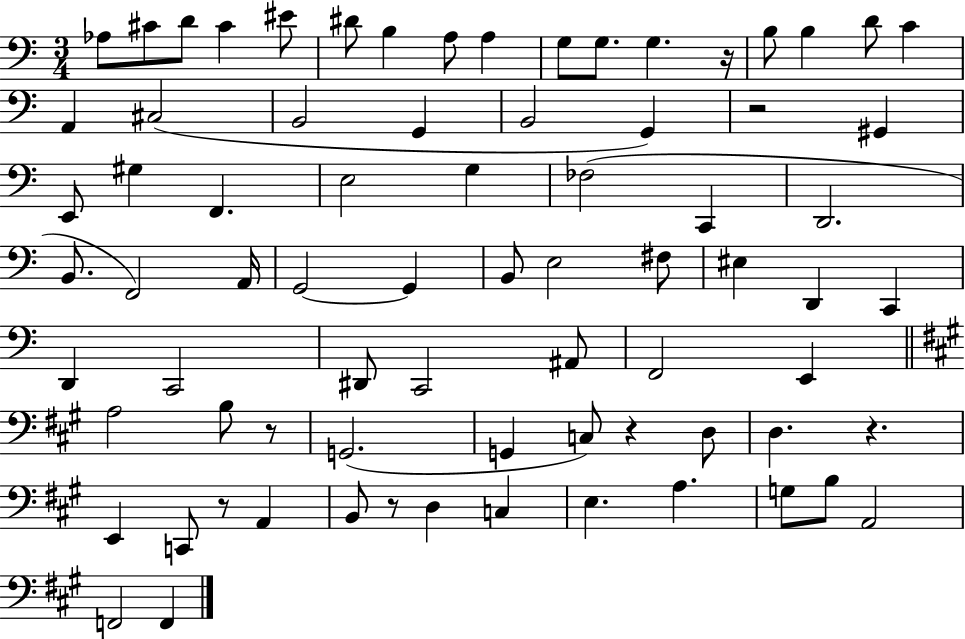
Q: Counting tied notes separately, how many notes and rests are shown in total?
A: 76